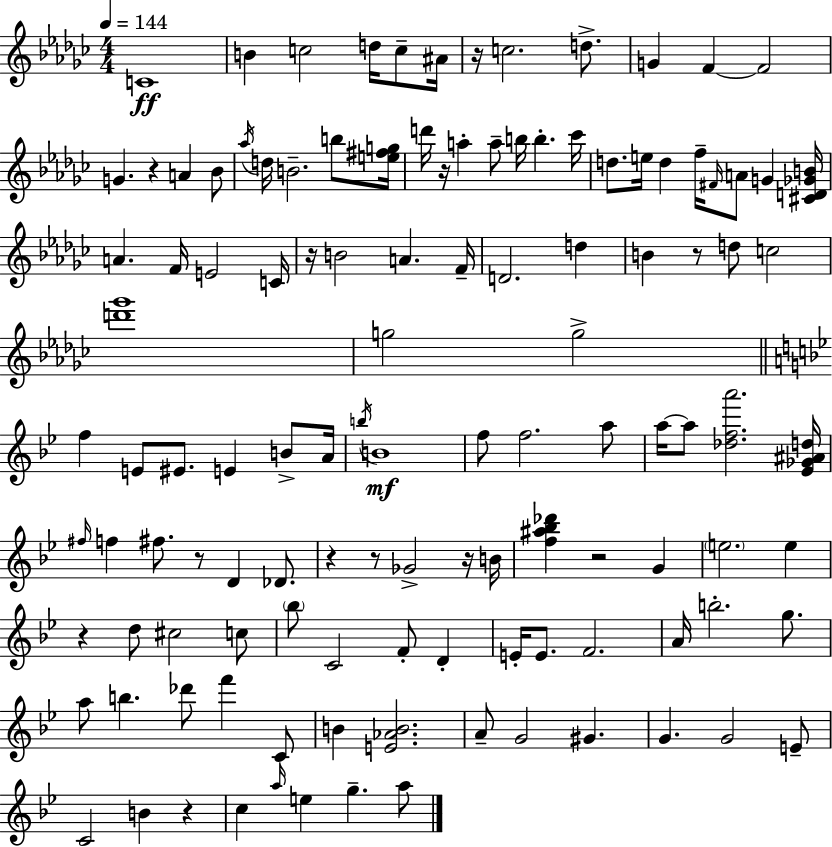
{
  \clef treble
  \numericTimeSignature
  \time 4/4
  \key ees \minor
  \tempo 4 = 144
  c'1\ff | b'4 c''2 d''16 c''8-- ais'16 | r16 c''2. d''8.-> | g'4 f'4~ f'2 | \break g'4. r4 a'4 bes'8 | \acciaccatura { aes''16 } d''16 b'2.-- b''8 <e'' fis'' g''>16 | d'''16 r16 a''4-. a''8-- b''16 b''4.-. ces'''16 | d''8. e''16 d''4 f''16-- \grace { fis'16 } a'8 g'4 <cis' d' ges' b'>16 | \break a'4. f'16 e'2 c'16 | r16 b'2 a'4. f'16-- | d'2. d''4 | b'4 r8 d''8 c''2 | \break <d''' ges'''>1 | g''2 g''2-> | \bar "||" \break \key bes \major f''4 e'8 eis'8. e'4 b'8-> a'16 | \acciaccatura { b''16 }\mf b'1 | f''8 f''2. a''8 | a''16~ a''8 <des'' f'' a'''>2. <ees' ges' ais' d''>16 | \break \grace { fis''16 } f''4 fis''8. r8 d'4 des'8. | r4 r8 ges'2-> r16 b'16 | <f'' ais'' bes'' des'''>4 r2 g'4 | \parenthesize e''2. e''4 | \break r4 d''8 cis''2 c''8 | \parenthesize bes''8 c'2 f'8-. d'4-. | e'16-. e'8. f'2. | a'16 b''2.-. g''8. | \break a''8 b''4. des'''8 f'''4 c'8 | b'4 <e' aes' b'>2. | a'8-- g'2 gis'4. | g'4. g'2 e'8-- | \break c'2 b'4 r4 | c''4 \grace { a''16 } e''4 g''4.-- a''8 | \bar "|."
}